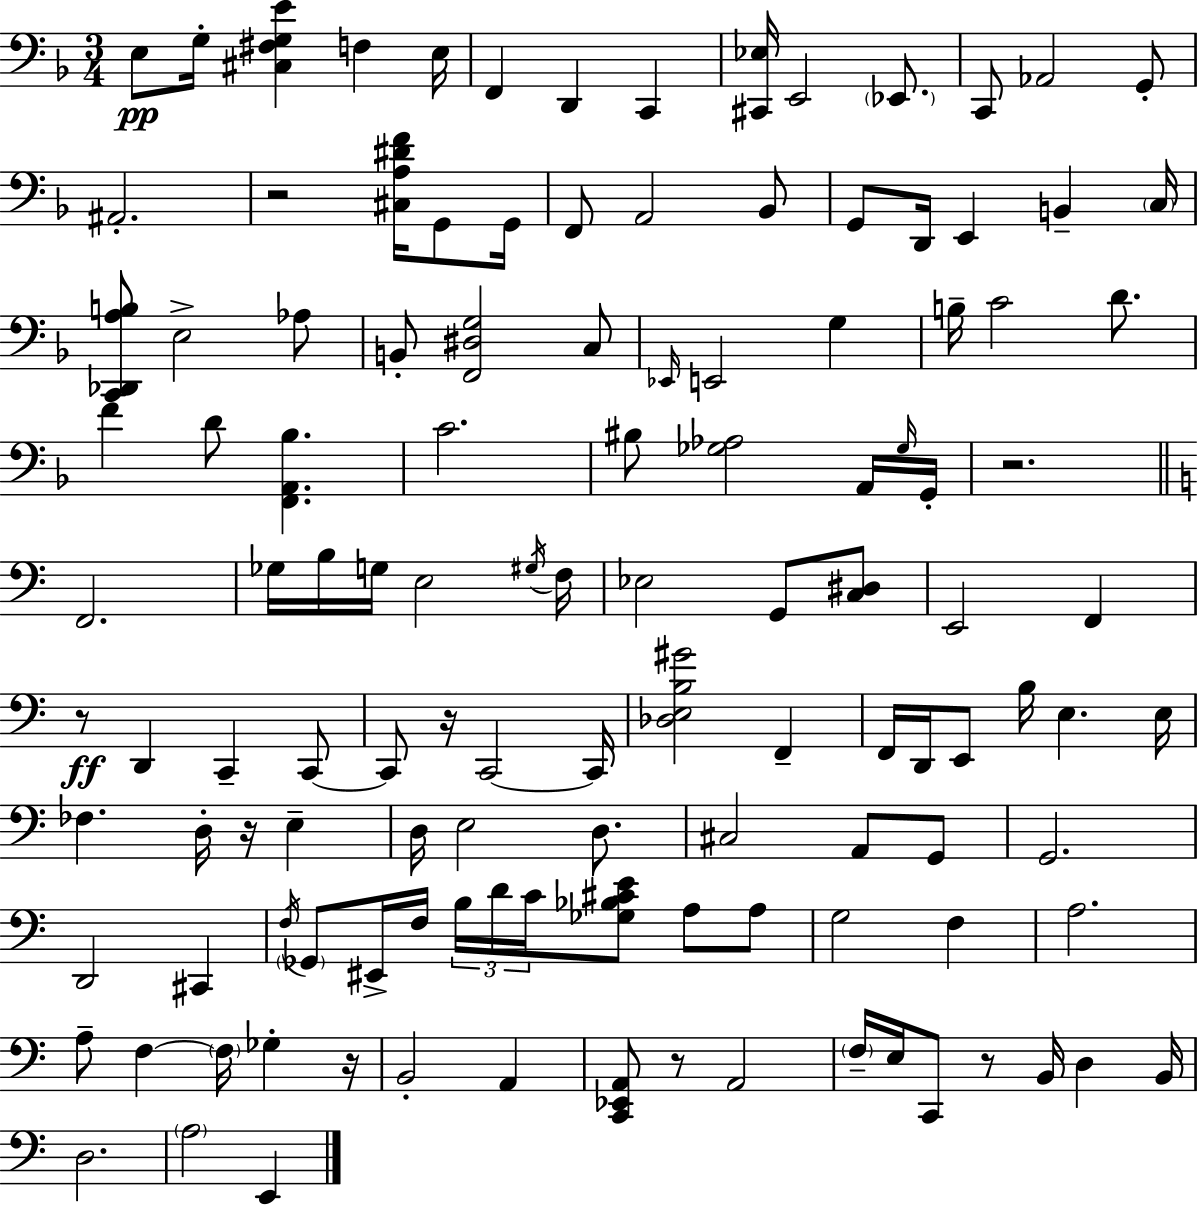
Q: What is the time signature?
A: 3/4